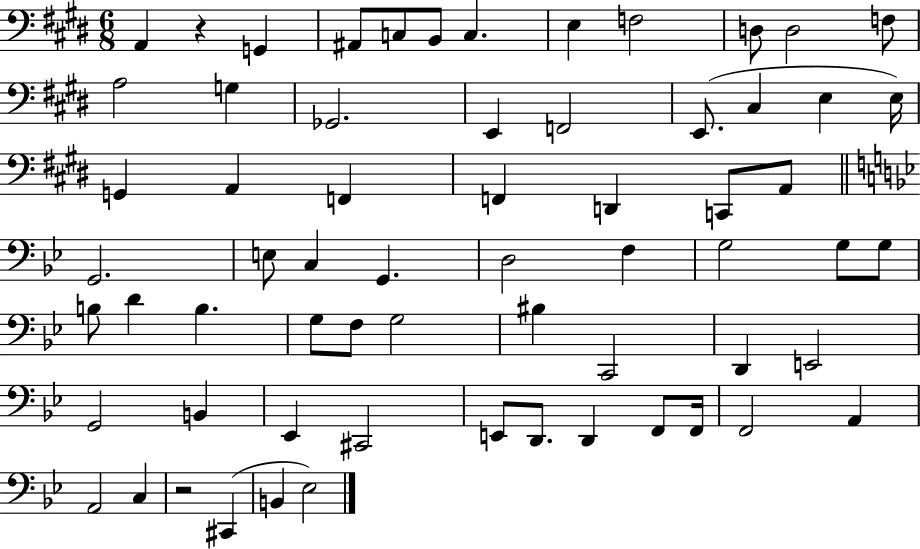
{
  \clef bass
  \numericTimeSignature
  \time 6/8
  \key e \major
  a,4 r4 g,4 | ais,8 c8 b,8 c4. | e4 f2 | d8 d2 f8 | \break a2 g4 | ges,2. | e,4 f,2 | e,8.( cis4 e4 e16) | \break g,4 a,4 f,4 | f,4 d,4 c,8 a,8 | \bar "||" \break \key bes \major g,2. | e8 c4 g,4. | d2 f4 | g2 g8 g8 | \break b8 d'4 b4. | g8 f8 g2 | bis4 c,2 | d,4 e,2 | \break g,2 b,4 | ees,4 cis,2 | e,8 d,8. d,4 f,8 f,16 | f,2 a,4 | \break a,2 c4 | r2 cis,4( | b,4 ees2) | \bar "|."
}